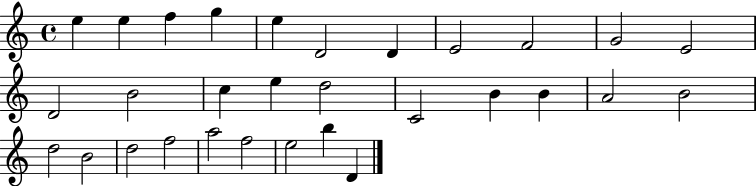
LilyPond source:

{
  \clef treble
  \time 4/4
  \defaultTimeSignature
  \key c \major
  e''4 e''4 f''4 g''4 | e''4 d'2 d'4 | e'2 f'2 | g'2 e'2 | \break d'2 b'2 | c''4 e''4 d''2 | c'2 b'4 b'4 | a'2 b'2 | \break d''2 b'2 | d''2 f''2 | a''2 f''2 | e''2 b''4 d'4 | \break \bar "|."
}